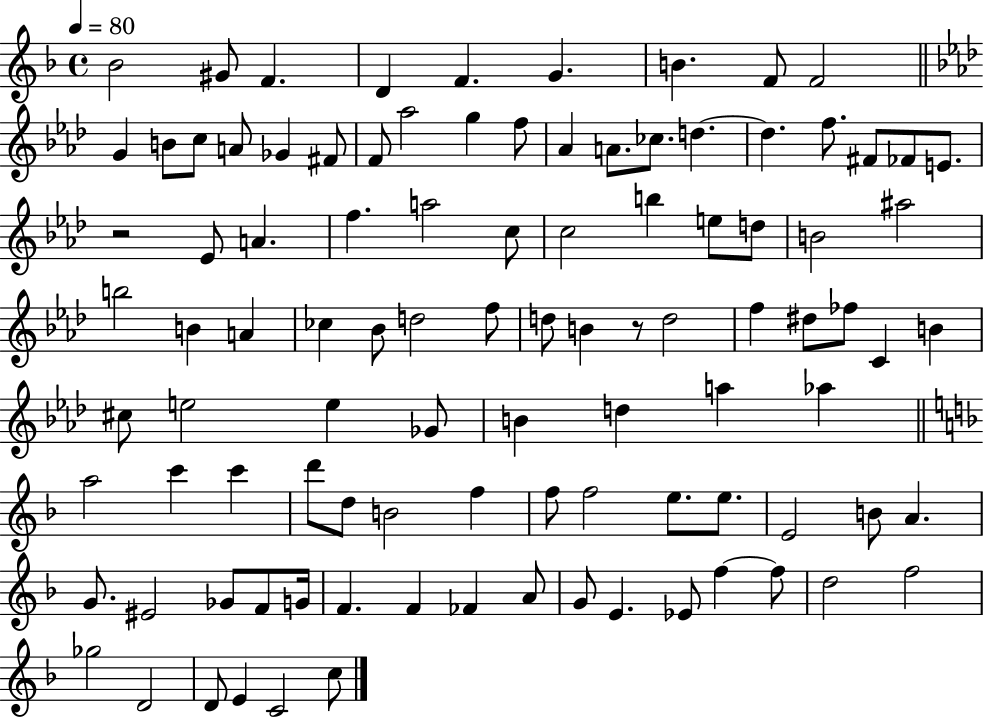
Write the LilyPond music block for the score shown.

{
  \clef treble
  \time 4/4
  \defaultTimeSignature
  \key f \major
  \tempo 4 = 80
  bes'2 gis'8 f'4. | d'4 f'4. g'4. | b'4. f'8 f'2 | \bar "||" \break \key aes \major g'4 b'8 c''8 a'8 ges'4 fis'8 | f'8 aes''2 g''4 f''8 | aes'4 a'8. ces''8. d''4.~ | d''4. f''8. fis'8 fes'8 e'8. | \break r2 ees'8 a'4. | f''4. a''2 c''8 | c''2 b''4 e''8 d''8 | b'2 ais''2 | \break b''2 b'4 a'4 | ces''4 bes'8 d''2 f''8 | d''8 b'4 r8 d''2 | f''4 dis''8 fes''8 c'4 b'4 | \break cis''8 e''2 e''4 ges'8 | b'4 d''4 a''4 aes''4 | \bar "||" \break \key d \minor a''2 c'''4 c'''4 | d'''8 d''8 b'2 f''4 | f''8 f''2 e''8. e''8. | e'2 b'8 a'4. | \break g'8. eis'2 ges'8 f'8 g'16 | f'4. f'4 fes'4 a'8 | g'8 e'4. ees'8 f''4~ f''8 | d''2 f''2 | \break ges''2 d'2 | d'8 e'4 c'2 c''8 | \bar "|."
}